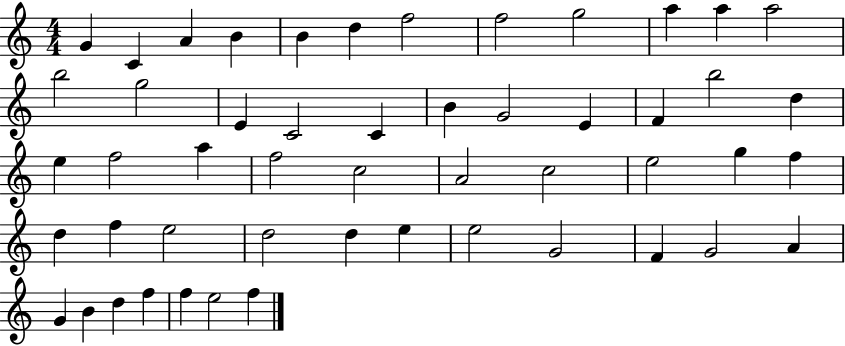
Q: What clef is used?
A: treble